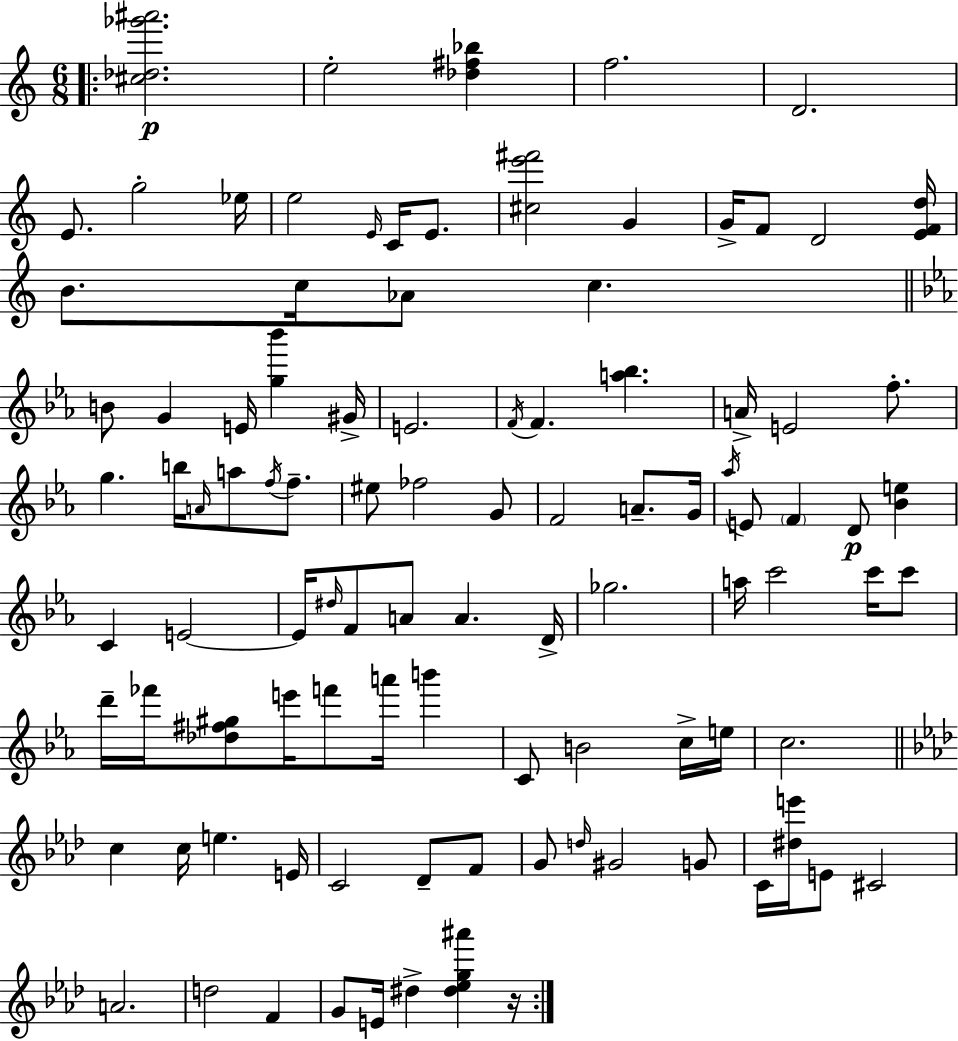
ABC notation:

X:1
T:
M:6/8
L:1/8
K:C
|: !p![^c_d_g'^a']6 | .e4 [_d^f_b]2 | f6 | D6 |
E3/2 .g4 _e/2 | e4 {E/2} C/2 E3/2 | [^ce'^f']4 G2 | !accent!G/2 F D4 [EFd]/2 |
B3/2 c/2 _A c3 ||
K:Cm
=B G2 =E/2 [g_b']2 !accent!^G/2 | =E6 | {/F/2} F3 [=ab]3 | !accent!=A/2 =E4 .f3/2 |
g3 =b/2 {=A/2} =a {/f/2} !tenuto!f3/2 | ^e _f4 G | F4 !tenuto!=A3/2 G/2 | {/a/2} =E F2 !p!D [B=e]2 |
C2 =E4- | =E/2 {^d/2} F =A =A3 !accent!=D/2 | _g6 | =a/2 c'4 c'/2 c' |
!tenuto!d'/2 _f'/2 [_d^f^g] =e'/2 =f' =a'/2 =b'2 | C =B4 !accent!c/2 =e/2 | c6 ||
K:Ab
c2 c/2 =e3 =E/2 | C4 !tenuto!D F | G {=d/2} ^G4 =G | C/2 [^d=e']/2 =E ^C4 |
=A6 | =d4 F2 | G =E/2 !accent!^d2 [^d_eg^a']2 z/2 :|